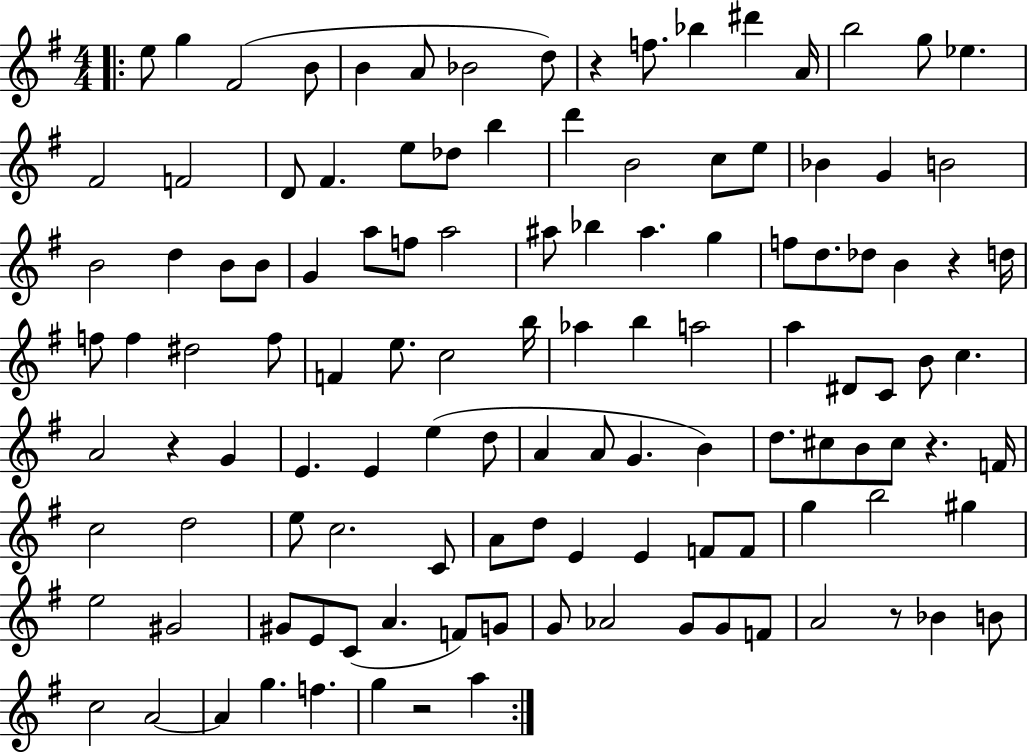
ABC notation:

X:1
T:
M:4/4
L:1/8
K:G
|: e g2 (F4 B | B2 A _B4 d) | z2 =f3/2 _b2 ^d'2 A/2 | b4 g _e3 |
F4 =F4 | D F3 e _d b2 | d'2 B4 c e | _B2 G2 =B4 |
B4 d2 B B | G2 a =f a4 | ^a _b2 ^a3 g2 | =f d3/2 _d B2 z2 =d/2 |
=f =f2 ^d4 =f | =F2 e3/2 c4 b/2 | _a2 b2 =a4 | a2 ^D C B c3 |
A4 z2 G2 | E3 E2 (e2 d | A2 A G3 B2) | d3/2 ^c B ^c z3 =F/2 |
c4 d4 | e c6 C | A d E2 E2 =F =F | g2 b4 ^g2 |
e4 ^G4 | ^G E (C A3 =F) =G | G _A4 G G =F | A4 z _B2 =B |
c4 A4- | A2 g3 =f3 | g2 z4 a2 :|